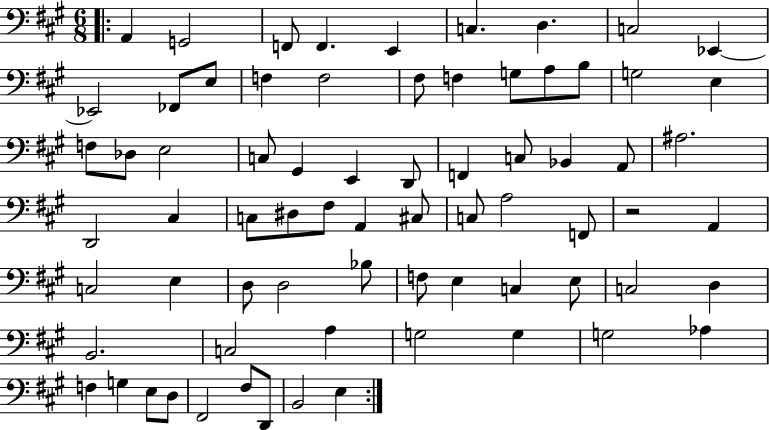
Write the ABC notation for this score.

X:1
T:
M:6/8
L:1/8
K:A clef=bass
|: A,,2 =G,,4 | =F,, =F,,3 E,,2 | =C,3 D,3 | =C,4 _E,,2- |
_E,,4 _F,, =E, | =F,2 =F,4 | F, =F,2 =G, A, B, | =G,4 E,2 |
=F, _D, E,4 | =C, G,,2 E,,2 D,, | =F,,2 =C, _B,,2 A,, | ^A,6 |
D,,4 C,2 | =C, ^D, F, A,,2 ^C, | =C, A,4 =F,, | z4 A,,2 |
=C,4 E,2 | D, D,4 _B, | =F, E,2 =C,2 E, | =C,4 D,2 |
B,,6 | =C,4 A,2 | =G,4 =G,2 | =G,4 _A,2 |
=F,2 =G,2 E, D, | F,,4 F, D,, | B,,4 E,2 :|